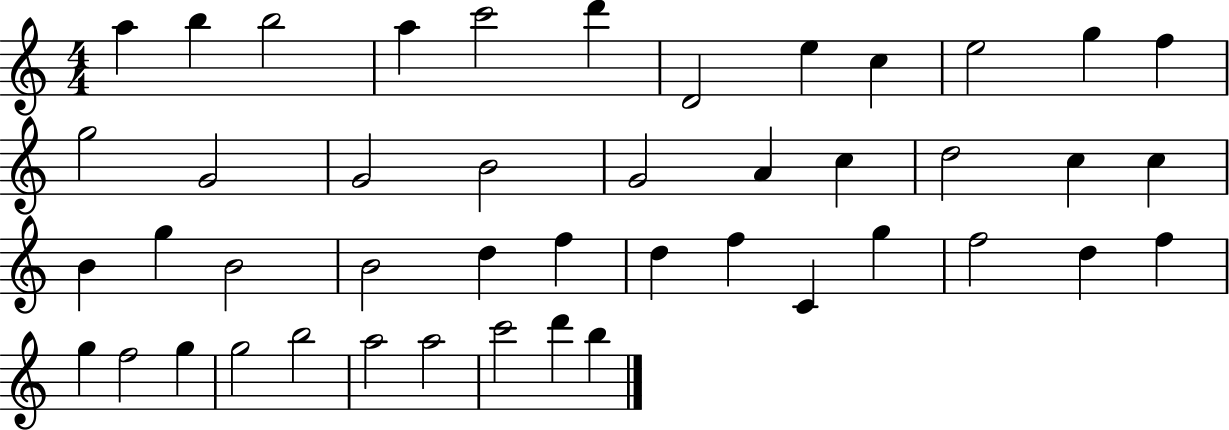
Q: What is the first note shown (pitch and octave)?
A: A5